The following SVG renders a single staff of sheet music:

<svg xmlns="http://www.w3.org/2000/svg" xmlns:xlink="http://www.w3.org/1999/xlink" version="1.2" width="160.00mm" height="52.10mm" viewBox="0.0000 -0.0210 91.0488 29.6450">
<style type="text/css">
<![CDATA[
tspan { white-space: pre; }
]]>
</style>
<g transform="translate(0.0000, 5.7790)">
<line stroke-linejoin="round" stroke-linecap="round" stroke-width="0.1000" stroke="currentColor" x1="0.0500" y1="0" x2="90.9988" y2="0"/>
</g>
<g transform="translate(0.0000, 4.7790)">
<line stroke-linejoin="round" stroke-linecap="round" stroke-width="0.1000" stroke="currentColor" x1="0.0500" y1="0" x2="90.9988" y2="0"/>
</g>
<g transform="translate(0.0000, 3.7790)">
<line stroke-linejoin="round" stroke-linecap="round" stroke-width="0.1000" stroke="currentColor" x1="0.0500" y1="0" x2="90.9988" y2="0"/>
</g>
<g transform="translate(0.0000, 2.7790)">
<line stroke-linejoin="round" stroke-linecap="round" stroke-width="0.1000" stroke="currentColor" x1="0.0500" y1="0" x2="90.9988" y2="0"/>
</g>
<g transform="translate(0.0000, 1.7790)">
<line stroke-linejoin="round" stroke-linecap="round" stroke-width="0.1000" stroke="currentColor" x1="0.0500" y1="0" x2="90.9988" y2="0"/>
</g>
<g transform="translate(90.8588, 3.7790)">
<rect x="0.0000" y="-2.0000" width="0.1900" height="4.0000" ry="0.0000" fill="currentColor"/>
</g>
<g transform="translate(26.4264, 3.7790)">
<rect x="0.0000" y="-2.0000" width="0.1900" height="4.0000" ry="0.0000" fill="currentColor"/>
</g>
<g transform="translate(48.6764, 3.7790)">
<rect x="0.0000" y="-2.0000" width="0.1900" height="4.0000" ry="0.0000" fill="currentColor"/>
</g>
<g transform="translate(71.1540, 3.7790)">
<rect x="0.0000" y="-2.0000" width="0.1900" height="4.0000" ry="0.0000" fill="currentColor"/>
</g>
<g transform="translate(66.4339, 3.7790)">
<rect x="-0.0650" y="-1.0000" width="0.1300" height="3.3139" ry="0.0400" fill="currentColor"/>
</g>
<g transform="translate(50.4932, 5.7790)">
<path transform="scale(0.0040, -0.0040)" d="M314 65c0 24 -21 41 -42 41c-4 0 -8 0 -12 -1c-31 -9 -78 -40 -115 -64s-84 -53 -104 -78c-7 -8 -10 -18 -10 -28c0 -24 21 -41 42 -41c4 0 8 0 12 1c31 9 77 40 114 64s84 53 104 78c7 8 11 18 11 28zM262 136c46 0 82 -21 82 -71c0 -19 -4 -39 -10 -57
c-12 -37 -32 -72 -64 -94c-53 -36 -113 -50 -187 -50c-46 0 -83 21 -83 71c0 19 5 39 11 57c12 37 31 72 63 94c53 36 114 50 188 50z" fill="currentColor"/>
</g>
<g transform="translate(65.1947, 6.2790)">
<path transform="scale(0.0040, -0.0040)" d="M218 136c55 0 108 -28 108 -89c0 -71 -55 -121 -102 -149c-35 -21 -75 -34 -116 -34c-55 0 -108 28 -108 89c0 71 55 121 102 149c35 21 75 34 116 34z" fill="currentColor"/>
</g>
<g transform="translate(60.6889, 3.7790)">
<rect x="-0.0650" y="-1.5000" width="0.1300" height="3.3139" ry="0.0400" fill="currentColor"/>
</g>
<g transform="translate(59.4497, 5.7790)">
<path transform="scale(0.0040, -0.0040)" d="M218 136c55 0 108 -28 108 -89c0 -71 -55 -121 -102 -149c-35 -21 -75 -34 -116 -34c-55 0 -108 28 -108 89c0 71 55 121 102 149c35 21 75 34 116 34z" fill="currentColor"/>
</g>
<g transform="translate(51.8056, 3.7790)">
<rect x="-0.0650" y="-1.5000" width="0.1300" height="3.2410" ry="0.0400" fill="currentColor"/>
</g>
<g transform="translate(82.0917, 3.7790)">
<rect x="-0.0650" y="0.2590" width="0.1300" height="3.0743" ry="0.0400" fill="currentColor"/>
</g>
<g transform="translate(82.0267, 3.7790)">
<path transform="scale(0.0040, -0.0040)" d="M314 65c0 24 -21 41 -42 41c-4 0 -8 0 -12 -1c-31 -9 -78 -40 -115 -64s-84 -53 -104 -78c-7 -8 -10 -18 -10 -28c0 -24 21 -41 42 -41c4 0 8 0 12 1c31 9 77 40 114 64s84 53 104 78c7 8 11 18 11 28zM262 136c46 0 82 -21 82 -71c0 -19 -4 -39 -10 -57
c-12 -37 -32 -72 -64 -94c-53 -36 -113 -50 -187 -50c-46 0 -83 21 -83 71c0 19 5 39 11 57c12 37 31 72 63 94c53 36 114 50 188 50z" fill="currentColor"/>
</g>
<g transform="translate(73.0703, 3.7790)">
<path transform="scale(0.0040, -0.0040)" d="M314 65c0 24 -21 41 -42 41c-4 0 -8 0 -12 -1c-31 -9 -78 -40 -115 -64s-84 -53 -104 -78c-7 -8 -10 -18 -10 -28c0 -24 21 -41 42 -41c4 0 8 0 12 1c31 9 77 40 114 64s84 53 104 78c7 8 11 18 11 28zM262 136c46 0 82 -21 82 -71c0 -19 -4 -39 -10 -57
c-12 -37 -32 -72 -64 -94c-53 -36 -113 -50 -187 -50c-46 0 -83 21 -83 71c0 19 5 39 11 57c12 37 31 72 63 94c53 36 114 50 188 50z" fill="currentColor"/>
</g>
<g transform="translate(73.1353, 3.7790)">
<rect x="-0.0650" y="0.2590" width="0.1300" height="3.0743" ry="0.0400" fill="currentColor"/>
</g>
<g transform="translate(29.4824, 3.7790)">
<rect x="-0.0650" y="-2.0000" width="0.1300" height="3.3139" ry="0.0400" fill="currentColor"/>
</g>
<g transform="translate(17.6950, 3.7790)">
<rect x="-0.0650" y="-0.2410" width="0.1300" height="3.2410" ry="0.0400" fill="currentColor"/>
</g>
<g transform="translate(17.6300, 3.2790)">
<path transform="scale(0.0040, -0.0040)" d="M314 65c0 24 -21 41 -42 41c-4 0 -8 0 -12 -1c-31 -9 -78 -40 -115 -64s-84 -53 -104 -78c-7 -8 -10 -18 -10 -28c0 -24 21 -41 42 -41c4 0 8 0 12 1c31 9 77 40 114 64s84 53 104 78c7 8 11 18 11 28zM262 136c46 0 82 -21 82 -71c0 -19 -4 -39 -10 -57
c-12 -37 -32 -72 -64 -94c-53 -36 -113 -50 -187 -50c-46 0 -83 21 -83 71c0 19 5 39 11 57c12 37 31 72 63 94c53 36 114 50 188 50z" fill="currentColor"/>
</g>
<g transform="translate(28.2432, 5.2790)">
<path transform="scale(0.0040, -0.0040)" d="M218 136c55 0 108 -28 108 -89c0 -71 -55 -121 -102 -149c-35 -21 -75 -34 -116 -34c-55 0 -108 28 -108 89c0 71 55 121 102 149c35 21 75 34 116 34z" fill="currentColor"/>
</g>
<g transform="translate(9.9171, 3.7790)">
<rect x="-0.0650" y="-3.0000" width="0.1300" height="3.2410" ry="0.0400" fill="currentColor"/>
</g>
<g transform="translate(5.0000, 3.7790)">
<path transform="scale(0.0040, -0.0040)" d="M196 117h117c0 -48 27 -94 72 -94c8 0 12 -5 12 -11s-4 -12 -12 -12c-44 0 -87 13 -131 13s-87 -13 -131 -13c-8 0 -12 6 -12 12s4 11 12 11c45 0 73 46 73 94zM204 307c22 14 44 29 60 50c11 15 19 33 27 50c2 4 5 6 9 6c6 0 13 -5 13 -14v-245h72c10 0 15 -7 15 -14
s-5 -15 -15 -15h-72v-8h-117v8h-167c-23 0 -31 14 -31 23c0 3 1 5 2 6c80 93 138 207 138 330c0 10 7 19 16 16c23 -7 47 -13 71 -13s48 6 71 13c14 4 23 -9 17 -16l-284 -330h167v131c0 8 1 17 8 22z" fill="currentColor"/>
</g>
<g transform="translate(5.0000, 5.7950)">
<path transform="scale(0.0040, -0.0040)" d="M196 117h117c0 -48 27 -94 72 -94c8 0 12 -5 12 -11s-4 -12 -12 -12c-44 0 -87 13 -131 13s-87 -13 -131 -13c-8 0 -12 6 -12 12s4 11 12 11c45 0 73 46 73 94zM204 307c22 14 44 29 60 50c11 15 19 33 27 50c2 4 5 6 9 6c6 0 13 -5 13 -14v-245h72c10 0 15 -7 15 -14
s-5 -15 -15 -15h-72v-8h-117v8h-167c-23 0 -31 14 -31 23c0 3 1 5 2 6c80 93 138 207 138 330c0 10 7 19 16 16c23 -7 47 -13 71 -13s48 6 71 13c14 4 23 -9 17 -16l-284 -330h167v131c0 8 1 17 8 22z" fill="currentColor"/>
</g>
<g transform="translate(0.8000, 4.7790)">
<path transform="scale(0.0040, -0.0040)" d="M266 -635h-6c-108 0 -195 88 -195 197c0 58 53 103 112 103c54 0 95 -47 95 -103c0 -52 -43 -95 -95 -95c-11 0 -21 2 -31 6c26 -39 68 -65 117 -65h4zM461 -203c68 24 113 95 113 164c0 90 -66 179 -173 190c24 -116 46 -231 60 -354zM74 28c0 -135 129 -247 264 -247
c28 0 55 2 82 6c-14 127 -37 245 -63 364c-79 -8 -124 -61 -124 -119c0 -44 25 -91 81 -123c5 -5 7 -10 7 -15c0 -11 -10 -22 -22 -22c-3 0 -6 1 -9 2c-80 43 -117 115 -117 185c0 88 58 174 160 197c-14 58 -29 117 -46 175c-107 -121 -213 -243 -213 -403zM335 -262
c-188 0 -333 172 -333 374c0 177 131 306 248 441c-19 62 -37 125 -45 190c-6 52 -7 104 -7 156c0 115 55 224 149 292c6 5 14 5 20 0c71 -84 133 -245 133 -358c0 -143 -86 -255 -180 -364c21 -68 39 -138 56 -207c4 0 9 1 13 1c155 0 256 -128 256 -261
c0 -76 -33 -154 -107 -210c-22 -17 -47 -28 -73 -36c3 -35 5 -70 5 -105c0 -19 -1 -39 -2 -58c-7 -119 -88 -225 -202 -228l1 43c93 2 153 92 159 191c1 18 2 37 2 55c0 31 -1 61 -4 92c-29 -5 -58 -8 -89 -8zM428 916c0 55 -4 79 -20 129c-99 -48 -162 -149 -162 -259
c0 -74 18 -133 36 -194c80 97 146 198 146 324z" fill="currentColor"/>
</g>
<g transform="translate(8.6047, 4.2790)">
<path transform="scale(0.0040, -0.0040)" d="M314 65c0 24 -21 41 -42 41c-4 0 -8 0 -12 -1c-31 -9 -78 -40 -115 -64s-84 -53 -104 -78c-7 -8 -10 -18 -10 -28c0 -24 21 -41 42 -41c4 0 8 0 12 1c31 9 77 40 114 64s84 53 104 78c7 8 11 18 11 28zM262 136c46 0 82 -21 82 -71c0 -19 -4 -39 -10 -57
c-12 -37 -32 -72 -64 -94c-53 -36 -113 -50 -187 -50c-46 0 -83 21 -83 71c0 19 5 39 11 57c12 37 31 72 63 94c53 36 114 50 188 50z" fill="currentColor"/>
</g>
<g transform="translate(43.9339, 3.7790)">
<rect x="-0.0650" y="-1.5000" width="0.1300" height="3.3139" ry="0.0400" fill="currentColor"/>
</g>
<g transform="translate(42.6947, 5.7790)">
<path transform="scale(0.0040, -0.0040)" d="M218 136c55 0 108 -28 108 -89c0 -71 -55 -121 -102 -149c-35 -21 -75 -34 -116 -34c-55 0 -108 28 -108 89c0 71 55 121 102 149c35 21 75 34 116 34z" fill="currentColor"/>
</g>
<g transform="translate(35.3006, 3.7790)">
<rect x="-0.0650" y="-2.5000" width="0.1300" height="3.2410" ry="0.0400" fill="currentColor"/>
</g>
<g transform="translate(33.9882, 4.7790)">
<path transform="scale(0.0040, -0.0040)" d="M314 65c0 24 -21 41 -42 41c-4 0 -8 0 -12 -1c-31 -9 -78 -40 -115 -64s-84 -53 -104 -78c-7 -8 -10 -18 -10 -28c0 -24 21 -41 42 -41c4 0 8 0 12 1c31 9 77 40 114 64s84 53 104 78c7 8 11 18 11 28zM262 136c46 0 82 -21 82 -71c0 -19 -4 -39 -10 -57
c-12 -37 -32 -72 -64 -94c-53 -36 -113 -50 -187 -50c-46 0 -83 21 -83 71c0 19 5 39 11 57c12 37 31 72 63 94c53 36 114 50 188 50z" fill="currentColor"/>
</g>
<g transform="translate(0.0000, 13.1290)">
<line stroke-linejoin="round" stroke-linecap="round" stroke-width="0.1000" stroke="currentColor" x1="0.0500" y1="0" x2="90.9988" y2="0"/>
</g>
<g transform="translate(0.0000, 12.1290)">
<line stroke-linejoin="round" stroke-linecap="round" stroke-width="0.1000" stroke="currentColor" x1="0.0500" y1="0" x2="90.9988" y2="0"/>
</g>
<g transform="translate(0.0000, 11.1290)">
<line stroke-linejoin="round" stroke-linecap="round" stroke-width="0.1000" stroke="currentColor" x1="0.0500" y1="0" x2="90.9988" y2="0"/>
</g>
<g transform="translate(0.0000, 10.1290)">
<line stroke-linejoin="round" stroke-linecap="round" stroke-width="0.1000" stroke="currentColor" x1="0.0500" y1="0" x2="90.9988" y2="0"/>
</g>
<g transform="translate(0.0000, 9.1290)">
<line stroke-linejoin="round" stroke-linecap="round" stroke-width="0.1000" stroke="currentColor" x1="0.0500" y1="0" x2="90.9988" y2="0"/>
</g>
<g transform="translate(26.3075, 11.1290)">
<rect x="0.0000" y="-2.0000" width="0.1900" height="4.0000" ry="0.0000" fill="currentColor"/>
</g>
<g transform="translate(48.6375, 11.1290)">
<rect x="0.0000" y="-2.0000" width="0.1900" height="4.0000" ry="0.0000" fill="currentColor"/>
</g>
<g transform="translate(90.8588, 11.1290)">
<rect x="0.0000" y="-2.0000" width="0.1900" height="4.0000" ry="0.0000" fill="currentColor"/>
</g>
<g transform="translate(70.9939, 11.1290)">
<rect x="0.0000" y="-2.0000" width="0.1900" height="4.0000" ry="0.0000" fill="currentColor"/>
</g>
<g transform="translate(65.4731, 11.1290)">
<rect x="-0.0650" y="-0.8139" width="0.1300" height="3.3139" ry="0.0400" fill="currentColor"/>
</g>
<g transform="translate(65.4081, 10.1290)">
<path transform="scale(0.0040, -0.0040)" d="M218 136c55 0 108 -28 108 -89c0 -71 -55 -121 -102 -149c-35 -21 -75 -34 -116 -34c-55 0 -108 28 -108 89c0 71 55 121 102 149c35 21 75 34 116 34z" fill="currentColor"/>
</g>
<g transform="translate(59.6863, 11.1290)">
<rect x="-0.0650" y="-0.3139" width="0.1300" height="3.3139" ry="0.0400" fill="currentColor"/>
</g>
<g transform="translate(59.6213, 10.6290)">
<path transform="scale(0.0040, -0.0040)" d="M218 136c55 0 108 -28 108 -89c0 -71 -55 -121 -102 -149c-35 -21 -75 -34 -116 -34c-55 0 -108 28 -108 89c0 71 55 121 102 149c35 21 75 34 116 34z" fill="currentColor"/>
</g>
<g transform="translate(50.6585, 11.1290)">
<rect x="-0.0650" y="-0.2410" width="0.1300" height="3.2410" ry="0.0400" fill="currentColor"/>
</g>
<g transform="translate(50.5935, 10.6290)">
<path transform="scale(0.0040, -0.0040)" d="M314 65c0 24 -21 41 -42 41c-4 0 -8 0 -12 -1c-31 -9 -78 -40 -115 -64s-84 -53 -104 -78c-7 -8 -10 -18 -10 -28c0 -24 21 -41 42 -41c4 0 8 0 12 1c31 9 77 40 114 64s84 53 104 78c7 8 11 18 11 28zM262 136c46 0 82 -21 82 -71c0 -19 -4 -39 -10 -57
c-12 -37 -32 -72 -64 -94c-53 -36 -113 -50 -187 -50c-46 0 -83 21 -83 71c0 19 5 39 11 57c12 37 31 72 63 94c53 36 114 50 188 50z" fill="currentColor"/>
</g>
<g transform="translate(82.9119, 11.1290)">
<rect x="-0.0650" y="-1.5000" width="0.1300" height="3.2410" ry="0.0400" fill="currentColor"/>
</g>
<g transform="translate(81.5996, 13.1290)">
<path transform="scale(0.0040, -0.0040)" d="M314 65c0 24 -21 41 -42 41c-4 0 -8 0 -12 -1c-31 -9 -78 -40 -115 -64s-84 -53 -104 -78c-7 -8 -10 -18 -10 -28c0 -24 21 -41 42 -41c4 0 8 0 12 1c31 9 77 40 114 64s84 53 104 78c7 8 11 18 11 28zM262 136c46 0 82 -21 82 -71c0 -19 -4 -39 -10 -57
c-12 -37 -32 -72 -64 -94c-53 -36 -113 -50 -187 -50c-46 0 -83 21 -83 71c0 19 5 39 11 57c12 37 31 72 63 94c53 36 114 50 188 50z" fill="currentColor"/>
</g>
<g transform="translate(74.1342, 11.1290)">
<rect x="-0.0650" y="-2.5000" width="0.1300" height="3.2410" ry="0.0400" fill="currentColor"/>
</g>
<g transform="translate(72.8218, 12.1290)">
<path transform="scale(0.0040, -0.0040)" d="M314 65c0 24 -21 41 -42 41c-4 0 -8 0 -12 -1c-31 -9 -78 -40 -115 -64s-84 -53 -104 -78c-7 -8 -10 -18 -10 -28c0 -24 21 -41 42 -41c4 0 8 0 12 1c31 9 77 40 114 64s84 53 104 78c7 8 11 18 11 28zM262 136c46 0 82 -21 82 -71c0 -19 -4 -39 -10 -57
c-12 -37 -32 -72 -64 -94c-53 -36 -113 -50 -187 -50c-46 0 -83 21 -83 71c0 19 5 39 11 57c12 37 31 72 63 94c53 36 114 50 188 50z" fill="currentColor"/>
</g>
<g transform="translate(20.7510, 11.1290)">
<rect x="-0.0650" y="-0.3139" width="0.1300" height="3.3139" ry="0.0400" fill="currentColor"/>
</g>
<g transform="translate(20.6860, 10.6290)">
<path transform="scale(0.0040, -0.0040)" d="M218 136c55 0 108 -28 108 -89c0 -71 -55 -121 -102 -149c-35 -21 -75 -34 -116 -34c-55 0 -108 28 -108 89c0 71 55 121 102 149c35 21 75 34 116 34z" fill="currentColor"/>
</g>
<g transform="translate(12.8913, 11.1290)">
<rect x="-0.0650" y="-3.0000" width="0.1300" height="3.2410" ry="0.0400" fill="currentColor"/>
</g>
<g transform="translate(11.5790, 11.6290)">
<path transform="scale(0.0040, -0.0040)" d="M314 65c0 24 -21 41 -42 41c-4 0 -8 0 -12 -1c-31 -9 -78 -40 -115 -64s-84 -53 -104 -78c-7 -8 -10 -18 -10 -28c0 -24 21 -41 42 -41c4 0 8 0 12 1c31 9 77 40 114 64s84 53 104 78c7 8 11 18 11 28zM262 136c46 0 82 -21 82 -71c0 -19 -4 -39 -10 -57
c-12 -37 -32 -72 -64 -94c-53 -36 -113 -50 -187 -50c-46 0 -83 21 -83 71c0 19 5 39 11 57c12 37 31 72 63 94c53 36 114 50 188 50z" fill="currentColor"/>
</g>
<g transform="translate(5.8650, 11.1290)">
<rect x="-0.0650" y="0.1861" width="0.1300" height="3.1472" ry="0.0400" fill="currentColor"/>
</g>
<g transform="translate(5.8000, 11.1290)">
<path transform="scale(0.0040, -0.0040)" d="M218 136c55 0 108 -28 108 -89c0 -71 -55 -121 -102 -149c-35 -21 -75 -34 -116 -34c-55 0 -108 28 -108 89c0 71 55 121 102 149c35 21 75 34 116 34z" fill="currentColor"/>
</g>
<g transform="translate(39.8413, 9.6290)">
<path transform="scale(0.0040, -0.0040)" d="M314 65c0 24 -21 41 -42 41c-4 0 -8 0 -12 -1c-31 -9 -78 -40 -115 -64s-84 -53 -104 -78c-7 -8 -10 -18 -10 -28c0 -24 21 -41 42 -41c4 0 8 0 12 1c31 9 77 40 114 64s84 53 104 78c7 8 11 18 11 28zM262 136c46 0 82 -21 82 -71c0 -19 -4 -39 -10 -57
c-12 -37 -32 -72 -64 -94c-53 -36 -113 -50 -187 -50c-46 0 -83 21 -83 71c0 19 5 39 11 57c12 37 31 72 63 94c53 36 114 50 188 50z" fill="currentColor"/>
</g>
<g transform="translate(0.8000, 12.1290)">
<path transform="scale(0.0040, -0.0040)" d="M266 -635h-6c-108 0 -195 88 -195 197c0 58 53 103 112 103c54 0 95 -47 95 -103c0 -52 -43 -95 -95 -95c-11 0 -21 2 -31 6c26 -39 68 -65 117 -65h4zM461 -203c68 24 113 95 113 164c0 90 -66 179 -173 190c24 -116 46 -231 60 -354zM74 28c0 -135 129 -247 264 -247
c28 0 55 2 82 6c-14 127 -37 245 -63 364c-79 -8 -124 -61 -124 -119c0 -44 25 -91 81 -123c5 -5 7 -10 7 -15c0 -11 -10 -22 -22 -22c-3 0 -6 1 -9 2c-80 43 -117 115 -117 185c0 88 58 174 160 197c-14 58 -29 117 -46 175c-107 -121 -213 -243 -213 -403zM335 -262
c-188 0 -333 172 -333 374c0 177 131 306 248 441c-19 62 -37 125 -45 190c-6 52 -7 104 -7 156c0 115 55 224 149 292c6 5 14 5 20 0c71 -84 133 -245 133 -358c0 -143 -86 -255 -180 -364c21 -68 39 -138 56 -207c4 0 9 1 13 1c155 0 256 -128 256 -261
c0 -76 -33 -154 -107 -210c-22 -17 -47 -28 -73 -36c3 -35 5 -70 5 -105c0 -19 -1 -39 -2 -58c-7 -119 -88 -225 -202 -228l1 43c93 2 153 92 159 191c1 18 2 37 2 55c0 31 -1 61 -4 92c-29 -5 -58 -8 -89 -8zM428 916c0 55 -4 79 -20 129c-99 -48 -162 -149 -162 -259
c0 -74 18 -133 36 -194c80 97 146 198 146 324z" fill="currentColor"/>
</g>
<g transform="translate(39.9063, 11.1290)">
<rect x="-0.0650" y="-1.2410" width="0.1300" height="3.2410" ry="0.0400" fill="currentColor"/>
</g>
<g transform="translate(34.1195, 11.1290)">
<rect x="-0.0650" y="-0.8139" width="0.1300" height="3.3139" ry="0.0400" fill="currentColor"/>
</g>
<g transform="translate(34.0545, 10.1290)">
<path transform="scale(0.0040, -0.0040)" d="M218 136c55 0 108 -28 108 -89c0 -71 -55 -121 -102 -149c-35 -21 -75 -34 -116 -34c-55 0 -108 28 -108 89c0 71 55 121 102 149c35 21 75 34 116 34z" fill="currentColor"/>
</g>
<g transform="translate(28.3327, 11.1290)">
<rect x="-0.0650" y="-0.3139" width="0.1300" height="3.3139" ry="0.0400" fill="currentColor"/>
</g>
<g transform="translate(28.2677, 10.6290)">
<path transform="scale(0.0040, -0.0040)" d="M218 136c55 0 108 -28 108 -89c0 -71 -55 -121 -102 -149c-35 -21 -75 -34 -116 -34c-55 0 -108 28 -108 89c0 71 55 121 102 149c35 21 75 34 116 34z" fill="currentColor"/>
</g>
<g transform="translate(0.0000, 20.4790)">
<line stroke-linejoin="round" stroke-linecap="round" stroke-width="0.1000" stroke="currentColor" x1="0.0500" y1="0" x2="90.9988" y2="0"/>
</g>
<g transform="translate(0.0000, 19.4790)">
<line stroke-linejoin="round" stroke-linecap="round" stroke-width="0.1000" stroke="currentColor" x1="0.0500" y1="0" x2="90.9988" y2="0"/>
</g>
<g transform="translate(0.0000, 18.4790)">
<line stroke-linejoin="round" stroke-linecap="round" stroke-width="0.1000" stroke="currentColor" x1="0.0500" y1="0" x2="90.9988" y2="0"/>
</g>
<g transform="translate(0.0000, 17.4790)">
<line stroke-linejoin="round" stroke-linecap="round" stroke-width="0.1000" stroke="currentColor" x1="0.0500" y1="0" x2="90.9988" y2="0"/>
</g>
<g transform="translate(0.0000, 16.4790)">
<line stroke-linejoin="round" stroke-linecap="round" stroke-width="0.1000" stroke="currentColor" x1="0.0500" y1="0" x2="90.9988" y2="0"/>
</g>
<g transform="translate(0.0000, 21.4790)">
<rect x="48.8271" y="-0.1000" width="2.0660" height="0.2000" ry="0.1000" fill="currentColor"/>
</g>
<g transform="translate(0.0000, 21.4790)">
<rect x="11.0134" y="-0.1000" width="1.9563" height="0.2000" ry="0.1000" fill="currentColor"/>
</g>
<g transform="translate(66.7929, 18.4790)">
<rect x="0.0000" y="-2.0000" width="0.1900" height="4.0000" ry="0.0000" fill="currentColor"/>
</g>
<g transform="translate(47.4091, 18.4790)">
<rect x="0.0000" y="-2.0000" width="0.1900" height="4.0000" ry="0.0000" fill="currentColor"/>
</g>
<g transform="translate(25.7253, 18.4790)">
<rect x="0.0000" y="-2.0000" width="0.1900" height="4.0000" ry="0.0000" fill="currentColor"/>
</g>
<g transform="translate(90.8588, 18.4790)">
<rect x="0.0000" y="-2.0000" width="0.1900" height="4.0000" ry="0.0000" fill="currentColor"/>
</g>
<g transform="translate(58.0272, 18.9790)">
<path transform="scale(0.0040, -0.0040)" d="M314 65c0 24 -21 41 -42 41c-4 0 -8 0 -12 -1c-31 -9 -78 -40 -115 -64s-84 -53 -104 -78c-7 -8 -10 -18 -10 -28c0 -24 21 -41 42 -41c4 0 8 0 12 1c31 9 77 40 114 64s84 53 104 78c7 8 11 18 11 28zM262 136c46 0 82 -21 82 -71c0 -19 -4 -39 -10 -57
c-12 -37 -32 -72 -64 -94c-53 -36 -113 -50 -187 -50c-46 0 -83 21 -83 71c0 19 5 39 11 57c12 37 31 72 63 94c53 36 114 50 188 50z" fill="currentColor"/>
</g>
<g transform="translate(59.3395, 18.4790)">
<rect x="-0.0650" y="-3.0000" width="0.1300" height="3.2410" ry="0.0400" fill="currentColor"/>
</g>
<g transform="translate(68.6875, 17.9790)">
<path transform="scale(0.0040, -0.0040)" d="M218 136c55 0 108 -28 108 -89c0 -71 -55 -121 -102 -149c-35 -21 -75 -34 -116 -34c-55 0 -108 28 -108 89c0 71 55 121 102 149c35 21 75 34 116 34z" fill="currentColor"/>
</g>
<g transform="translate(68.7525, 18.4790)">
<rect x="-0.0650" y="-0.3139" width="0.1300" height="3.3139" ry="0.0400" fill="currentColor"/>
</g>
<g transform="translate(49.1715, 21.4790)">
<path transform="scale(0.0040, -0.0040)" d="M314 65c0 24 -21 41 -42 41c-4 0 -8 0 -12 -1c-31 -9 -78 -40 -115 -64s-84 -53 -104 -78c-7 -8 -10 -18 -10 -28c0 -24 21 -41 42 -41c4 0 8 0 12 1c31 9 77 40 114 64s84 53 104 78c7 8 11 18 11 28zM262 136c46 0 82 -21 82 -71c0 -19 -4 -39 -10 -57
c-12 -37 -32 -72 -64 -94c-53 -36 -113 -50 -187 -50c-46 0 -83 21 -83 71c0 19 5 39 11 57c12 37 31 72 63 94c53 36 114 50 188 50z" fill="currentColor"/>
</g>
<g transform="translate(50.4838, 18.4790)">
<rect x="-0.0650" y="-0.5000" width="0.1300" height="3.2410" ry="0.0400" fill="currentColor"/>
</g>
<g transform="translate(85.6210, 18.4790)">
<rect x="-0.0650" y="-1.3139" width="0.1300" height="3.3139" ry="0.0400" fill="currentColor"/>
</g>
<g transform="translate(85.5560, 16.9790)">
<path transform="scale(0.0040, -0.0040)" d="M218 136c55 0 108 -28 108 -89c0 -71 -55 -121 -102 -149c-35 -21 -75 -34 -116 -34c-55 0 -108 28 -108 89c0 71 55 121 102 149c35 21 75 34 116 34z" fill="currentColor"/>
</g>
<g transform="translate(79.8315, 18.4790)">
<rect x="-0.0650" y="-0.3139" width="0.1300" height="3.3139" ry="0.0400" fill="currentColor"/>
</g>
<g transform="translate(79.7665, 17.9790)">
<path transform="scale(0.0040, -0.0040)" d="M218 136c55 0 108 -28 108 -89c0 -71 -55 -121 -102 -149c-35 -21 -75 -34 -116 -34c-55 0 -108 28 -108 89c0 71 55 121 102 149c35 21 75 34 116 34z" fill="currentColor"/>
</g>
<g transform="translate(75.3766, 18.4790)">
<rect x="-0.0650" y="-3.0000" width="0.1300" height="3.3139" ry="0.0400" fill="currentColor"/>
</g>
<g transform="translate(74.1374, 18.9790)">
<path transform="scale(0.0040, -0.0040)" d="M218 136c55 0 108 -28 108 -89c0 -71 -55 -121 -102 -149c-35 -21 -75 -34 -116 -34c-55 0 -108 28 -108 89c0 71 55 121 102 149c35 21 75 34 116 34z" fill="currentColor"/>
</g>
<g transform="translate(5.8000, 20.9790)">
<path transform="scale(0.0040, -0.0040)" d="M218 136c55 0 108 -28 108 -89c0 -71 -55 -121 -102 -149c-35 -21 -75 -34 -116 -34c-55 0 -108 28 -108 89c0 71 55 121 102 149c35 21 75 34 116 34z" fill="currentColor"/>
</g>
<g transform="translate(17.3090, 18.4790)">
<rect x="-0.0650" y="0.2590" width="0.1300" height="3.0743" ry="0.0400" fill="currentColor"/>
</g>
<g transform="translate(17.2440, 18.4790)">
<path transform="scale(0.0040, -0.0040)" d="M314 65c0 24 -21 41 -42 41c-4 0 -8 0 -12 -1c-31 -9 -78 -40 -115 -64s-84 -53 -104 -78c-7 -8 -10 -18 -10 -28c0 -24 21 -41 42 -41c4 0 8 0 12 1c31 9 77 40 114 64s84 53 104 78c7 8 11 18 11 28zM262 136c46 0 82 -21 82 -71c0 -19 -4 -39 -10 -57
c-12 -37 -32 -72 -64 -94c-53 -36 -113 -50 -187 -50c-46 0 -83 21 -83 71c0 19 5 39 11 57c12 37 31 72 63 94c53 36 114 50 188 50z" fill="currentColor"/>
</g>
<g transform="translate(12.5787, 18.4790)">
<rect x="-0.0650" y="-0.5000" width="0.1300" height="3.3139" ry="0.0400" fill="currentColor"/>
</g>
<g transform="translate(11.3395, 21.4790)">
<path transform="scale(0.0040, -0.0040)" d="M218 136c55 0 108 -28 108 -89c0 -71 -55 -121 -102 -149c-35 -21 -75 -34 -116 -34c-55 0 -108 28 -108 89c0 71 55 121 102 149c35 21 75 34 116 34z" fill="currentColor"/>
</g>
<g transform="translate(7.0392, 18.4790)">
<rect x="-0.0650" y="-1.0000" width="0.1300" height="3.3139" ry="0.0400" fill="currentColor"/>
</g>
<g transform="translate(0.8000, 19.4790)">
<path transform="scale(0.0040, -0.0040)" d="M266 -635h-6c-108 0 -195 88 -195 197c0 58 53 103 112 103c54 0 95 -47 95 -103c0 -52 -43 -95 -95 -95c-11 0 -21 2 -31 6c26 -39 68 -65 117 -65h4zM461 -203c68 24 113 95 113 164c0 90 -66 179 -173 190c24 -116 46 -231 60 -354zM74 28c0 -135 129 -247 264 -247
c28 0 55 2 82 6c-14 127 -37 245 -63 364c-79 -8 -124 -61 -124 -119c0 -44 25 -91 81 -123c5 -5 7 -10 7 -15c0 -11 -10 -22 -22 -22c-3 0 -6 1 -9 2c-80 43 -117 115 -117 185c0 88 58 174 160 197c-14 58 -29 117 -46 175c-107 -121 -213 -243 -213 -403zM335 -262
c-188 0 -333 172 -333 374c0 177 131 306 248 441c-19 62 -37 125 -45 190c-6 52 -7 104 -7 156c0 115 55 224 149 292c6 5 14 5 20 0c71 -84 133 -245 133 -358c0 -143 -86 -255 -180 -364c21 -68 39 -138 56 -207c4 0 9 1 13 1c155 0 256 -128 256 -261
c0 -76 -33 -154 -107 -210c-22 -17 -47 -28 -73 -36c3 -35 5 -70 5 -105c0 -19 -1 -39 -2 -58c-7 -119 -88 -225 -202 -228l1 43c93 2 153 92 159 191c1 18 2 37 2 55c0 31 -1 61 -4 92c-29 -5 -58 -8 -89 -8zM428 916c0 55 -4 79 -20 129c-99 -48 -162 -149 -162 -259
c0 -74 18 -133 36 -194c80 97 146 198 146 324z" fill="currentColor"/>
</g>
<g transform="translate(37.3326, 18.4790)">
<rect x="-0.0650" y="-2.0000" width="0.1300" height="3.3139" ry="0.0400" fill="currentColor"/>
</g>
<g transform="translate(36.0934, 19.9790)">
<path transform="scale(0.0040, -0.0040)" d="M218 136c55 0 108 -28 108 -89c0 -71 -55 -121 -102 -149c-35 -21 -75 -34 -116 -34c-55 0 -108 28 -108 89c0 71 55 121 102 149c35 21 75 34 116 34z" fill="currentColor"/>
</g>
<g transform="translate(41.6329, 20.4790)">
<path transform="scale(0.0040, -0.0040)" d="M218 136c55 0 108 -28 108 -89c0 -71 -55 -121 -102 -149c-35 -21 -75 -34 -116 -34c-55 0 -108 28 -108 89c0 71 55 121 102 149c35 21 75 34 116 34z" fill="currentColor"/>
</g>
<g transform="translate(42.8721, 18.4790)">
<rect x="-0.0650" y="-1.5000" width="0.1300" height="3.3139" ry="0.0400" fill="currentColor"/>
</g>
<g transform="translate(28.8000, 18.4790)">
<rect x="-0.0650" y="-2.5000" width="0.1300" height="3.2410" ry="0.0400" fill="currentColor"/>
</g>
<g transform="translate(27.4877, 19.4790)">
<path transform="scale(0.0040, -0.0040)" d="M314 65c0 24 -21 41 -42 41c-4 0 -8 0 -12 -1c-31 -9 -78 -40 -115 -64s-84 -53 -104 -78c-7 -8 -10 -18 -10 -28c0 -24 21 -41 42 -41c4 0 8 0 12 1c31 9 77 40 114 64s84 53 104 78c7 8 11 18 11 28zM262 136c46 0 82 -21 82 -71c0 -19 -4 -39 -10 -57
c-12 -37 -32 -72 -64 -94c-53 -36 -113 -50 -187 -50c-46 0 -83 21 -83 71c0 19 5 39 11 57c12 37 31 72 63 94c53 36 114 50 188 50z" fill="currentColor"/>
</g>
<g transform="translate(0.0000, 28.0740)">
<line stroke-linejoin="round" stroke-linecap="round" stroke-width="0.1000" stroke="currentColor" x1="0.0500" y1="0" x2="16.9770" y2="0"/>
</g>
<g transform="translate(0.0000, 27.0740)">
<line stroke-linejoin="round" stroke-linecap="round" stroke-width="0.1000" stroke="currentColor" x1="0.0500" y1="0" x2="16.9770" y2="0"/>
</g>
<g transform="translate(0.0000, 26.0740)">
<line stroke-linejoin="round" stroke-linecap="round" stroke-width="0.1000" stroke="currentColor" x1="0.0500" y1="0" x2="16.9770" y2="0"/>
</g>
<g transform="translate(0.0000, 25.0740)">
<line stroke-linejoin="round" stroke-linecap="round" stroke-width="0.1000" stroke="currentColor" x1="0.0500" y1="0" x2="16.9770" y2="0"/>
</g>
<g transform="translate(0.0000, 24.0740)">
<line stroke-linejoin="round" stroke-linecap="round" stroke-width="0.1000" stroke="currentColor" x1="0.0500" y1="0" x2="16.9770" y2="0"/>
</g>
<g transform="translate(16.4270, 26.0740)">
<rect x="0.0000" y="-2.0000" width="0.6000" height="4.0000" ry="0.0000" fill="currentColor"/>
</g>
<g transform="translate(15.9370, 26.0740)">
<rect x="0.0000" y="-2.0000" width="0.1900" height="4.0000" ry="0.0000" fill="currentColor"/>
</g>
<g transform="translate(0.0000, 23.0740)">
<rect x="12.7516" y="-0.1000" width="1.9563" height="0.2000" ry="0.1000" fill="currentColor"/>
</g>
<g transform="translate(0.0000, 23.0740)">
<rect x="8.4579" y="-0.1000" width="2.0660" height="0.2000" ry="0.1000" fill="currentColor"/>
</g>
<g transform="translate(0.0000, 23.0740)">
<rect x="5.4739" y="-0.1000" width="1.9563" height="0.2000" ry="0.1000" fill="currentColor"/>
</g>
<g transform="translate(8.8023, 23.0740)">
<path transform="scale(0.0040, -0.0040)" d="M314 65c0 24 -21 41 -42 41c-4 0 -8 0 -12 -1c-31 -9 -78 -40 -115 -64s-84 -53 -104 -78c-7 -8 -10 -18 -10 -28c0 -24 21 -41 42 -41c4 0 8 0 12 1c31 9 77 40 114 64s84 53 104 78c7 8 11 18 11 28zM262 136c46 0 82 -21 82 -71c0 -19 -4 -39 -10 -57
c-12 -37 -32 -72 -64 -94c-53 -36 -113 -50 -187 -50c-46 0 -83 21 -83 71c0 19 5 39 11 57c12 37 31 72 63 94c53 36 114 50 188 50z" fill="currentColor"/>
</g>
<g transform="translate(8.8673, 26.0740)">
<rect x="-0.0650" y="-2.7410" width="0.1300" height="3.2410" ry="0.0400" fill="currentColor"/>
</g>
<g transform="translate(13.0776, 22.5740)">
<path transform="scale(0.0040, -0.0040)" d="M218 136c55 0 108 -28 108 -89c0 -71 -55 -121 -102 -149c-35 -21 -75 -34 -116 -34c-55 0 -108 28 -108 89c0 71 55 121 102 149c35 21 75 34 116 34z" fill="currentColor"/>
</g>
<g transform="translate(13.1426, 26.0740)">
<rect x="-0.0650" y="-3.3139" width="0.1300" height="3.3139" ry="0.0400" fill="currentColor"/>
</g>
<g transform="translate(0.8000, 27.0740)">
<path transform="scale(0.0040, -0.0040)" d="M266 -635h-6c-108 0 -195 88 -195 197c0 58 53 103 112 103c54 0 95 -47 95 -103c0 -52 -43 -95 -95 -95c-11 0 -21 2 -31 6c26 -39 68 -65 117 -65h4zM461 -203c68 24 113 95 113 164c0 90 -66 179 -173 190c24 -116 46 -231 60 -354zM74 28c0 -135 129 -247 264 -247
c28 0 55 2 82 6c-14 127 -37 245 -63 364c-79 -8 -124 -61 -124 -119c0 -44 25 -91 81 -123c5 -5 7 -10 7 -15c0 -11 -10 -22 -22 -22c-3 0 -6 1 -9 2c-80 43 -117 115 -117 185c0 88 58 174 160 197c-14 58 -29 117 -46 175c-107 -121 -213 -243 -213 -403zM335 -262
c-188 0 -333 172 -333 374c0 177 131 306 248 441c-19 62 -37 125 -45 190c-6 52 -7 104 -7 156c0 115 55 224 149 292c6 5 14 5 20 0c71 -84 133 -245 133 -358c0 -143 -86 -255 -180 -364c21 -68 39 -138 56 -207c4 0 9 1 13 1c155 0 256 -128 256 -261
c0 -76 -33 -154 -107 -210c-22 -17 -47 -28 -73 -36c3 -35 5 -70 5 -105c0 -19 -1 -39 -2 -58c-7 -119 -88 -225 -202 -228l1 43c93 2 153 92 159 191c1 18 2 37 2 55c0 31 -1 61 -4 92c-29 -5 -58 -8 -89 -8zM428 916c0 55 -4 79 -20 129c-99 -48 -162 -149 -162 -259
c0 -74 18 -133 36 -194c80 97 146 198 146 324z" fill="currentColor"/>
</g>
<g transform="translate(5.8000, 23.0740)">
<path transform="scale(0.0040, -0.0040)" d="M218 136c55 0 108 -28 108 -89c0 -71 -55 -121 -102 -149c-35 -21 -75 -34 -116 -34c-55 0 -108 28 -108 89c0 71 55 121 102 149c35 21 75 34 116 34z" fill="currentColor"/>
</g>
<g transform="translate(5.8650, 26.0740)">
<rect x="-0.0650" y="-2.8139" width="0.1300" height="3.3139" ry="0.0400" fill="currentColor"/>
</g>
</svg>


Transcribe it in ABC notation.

X:1
T:
M:4/4
L:1/8
K:C
A4 c4 | F2 G4 E2 | E4 E2 D2 | B4 B4 |
B2 A4 c2 | c2 d2 e4 | c4 c2 d2 | G4 E4 |
D2 C2 B4 | G4 F2 E2 | C4 A4 | c2 A2 c2 e2 |
a2 a4 b2 |]